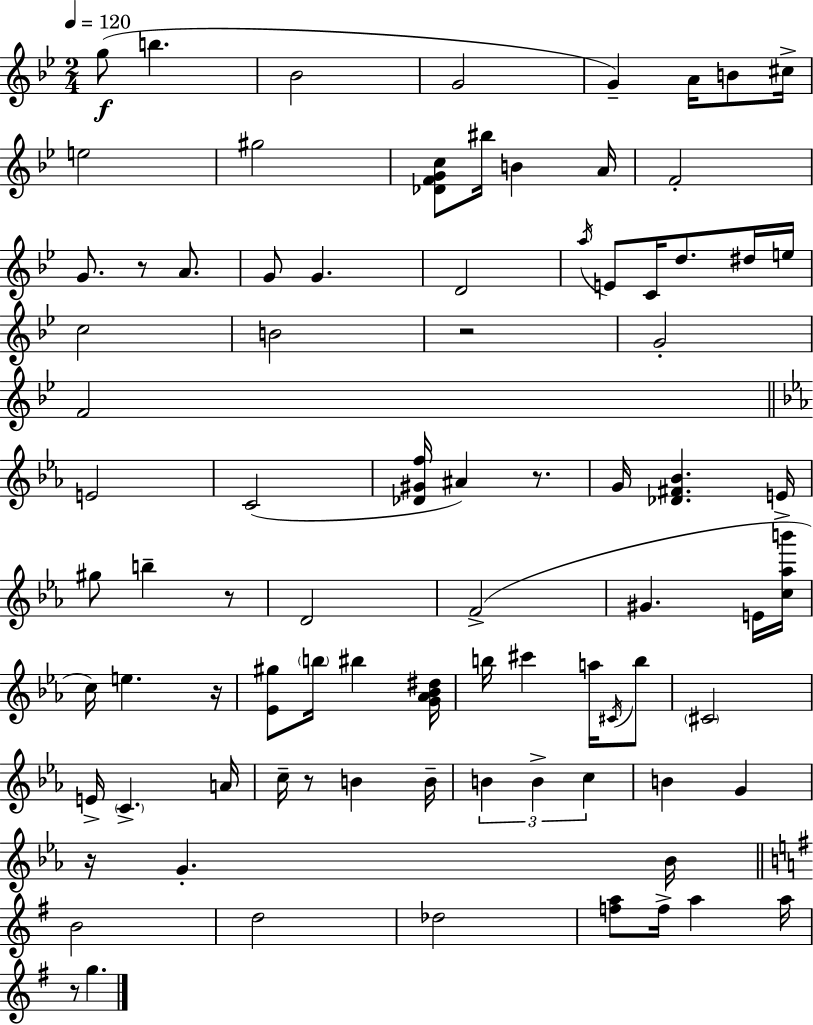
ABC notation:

X:1
T:
M:2/4
L:1/8
Q:1/4=120
K:Bb
(!f!g =b3 | B4 | G4 | !tenuto!G2) A/2 =B !accent!^c/2 |
=e4 | ^g4 | [_DFGc] ^b/2 =B2 A/2 | .F4 |
G3/2 z A3/2 | G G3 | D4 | {/a/2} =E C/2 d3/2 ^d/2 =e/2 |
c4 | =B4 | z4 | .G4 |
F4 ||
K:Eb
=E4 | (C4 | [_D^Gf]/2 ^A2) z3/2 | G/2 [_D^FB]3 !accent!=E/2 |
^g !tenuto!=b2 z | D4 | (!accent!F4 | ^G3 =E/2 [ca=b']/2 |
c/2) =e3 z/2 | [E^g] =b/2 ^b2 [=GA_B^d]/2 | =b/2 ^c'2 =a/2 {/^C/2} =b | ^C4 |
!accent!=E/2 !accent!C3 =A/2 | !tenuto!c/2 z =B2 !tenuto!=B/2 | (3=B2 !accent!=B2 c2 | =B2 G2 |
z/2 .G3 B/2 ||
K:Em
B4 | d4 | _d4 | [=fa] !accent!=f/2 a2 a/2 |
z g3 |]